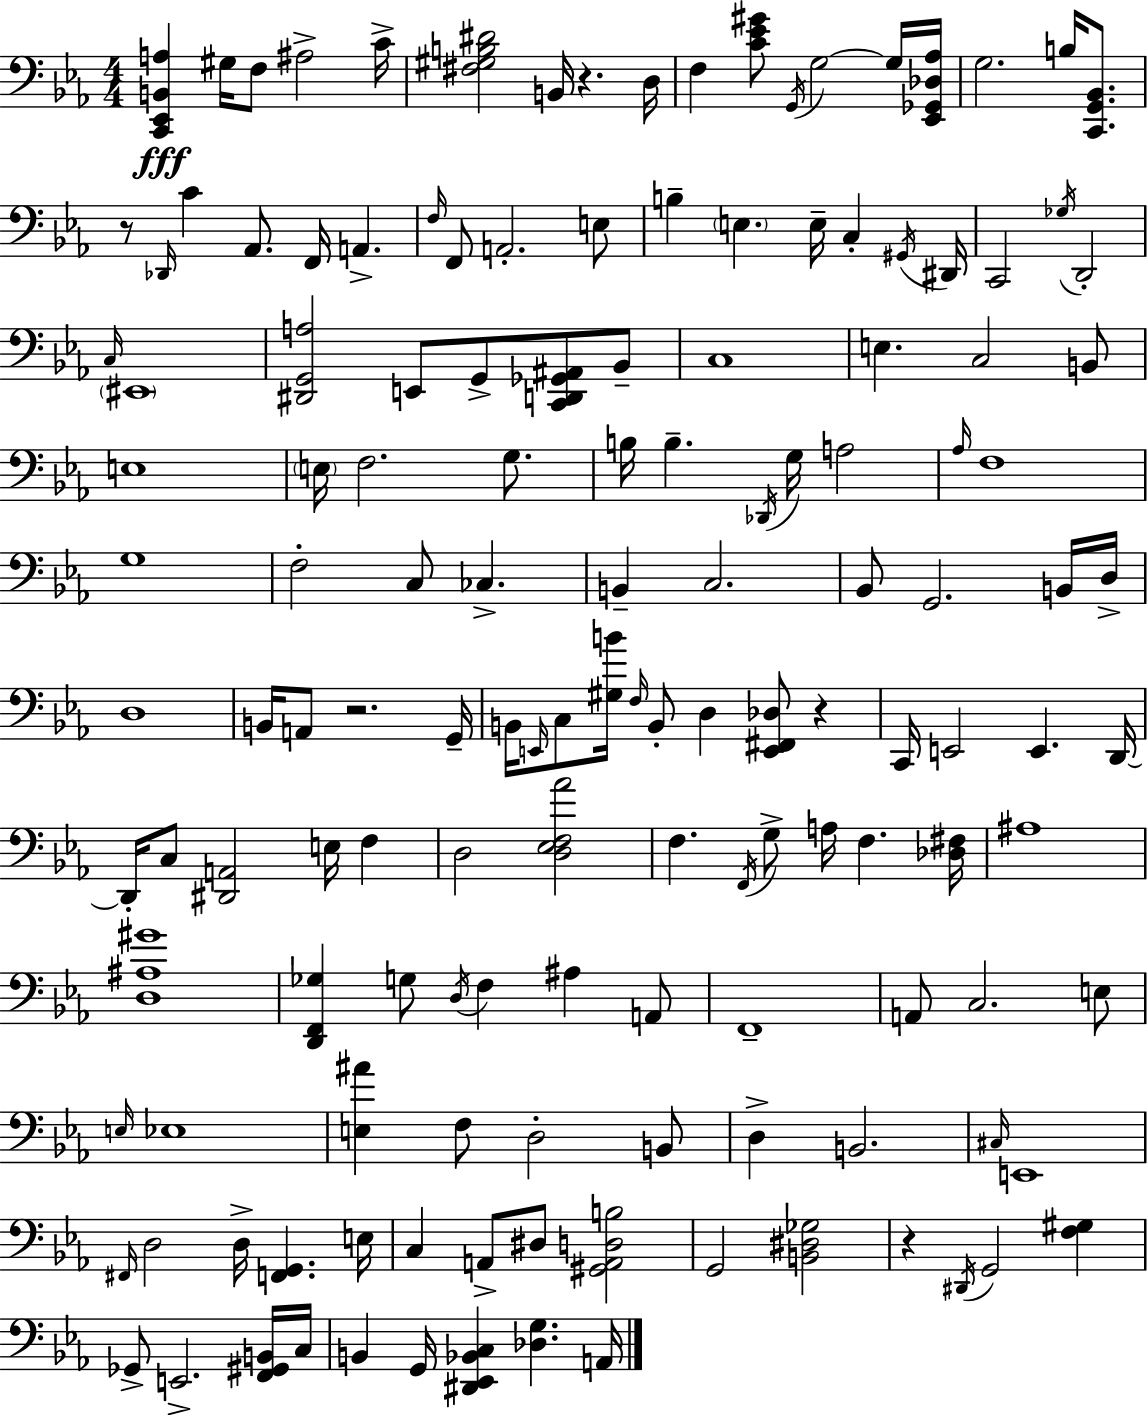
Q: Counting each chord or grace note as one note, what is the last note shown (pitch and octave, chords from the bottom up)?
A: A2